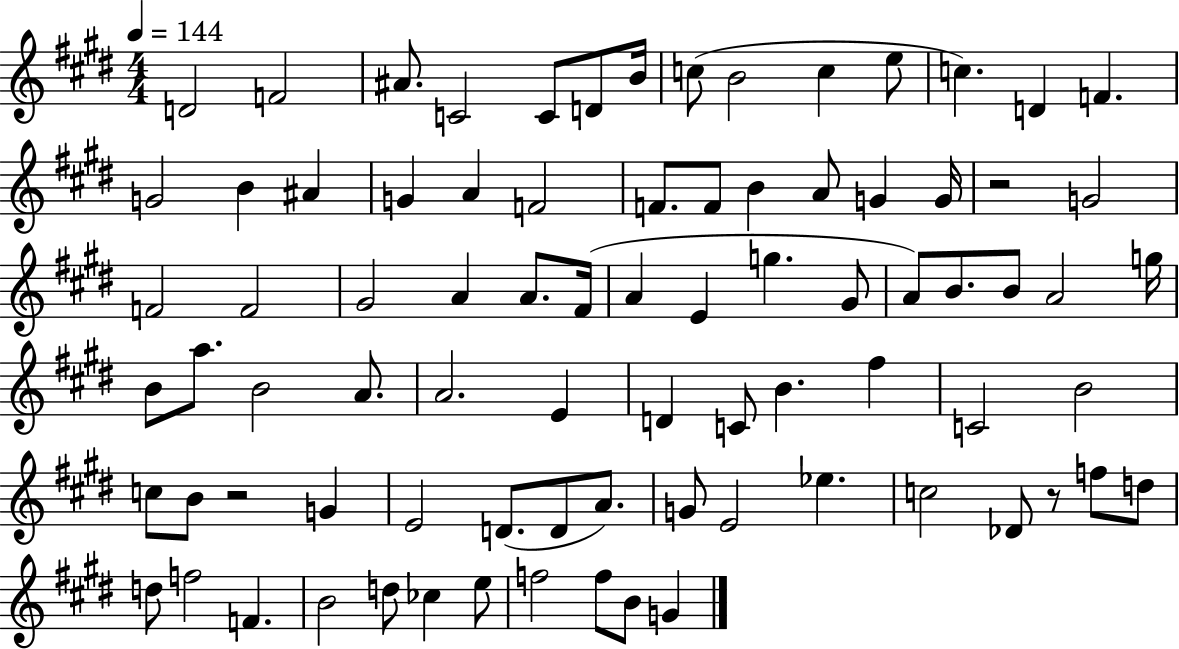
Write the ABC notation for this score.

X:1
T:
M:4/4
L:1/8
Q:1/4=144
K:E
=D4 =F4 | ^A3/2 =C4 =C =D B/2 | (=c B4 =c2 e | =c3) =D2 =F3 |
=G4 B2 ^A2 | =G2 A2 =F4 | =F3/2 =F B2 A =G2 =G/2 | z4 =G4 |
=F4 =F4 | G4 A2 A3/2 (F/2 | A2 E2 =g3 ^G | A) B3/2 B A4 =g/2 |
B a3/2 B4 A3/2 | A6 E2 | =D2 =C B3 f2 | =C4 B4 |
=c B z4 =G2 | E4 (=D3/2 =D A3/2) | =G E4 _e3 | =c4 _D z =f =d |
=d =f4 =F3 | B4 =d _c2 e | =f4 =f B =G2 |]